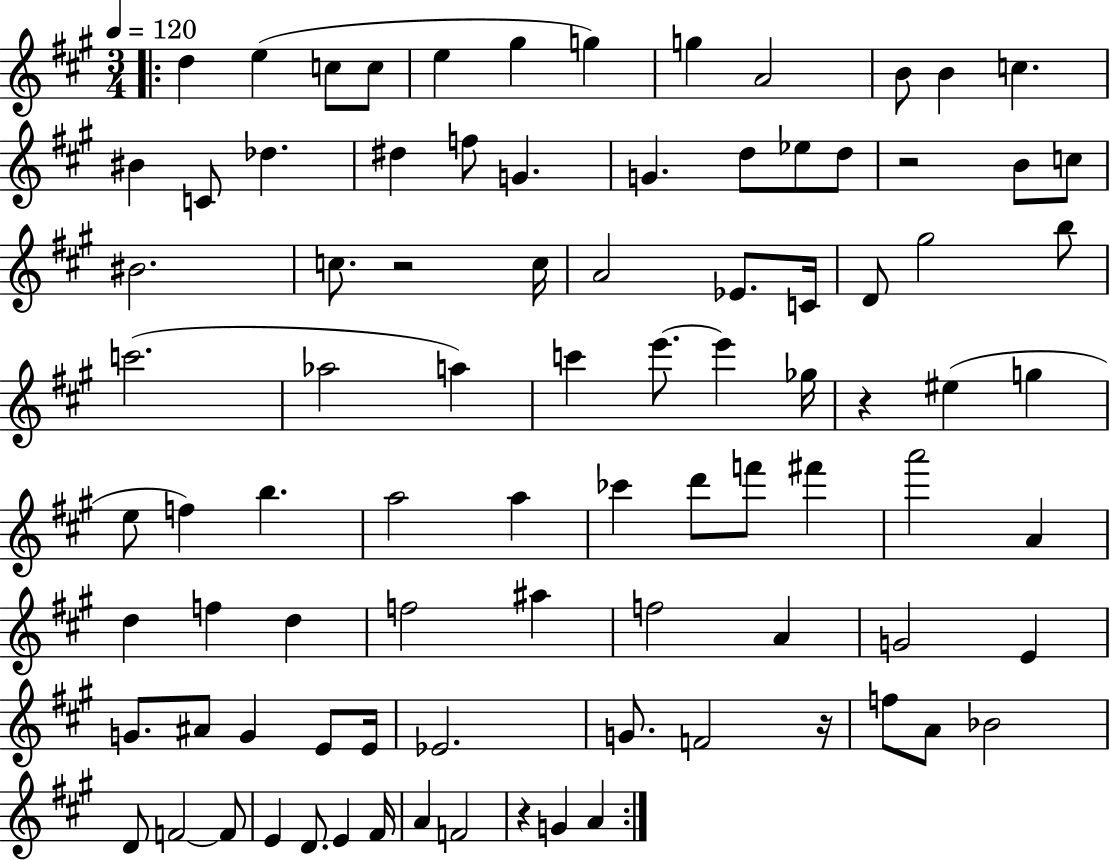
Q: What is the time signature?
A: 3/4